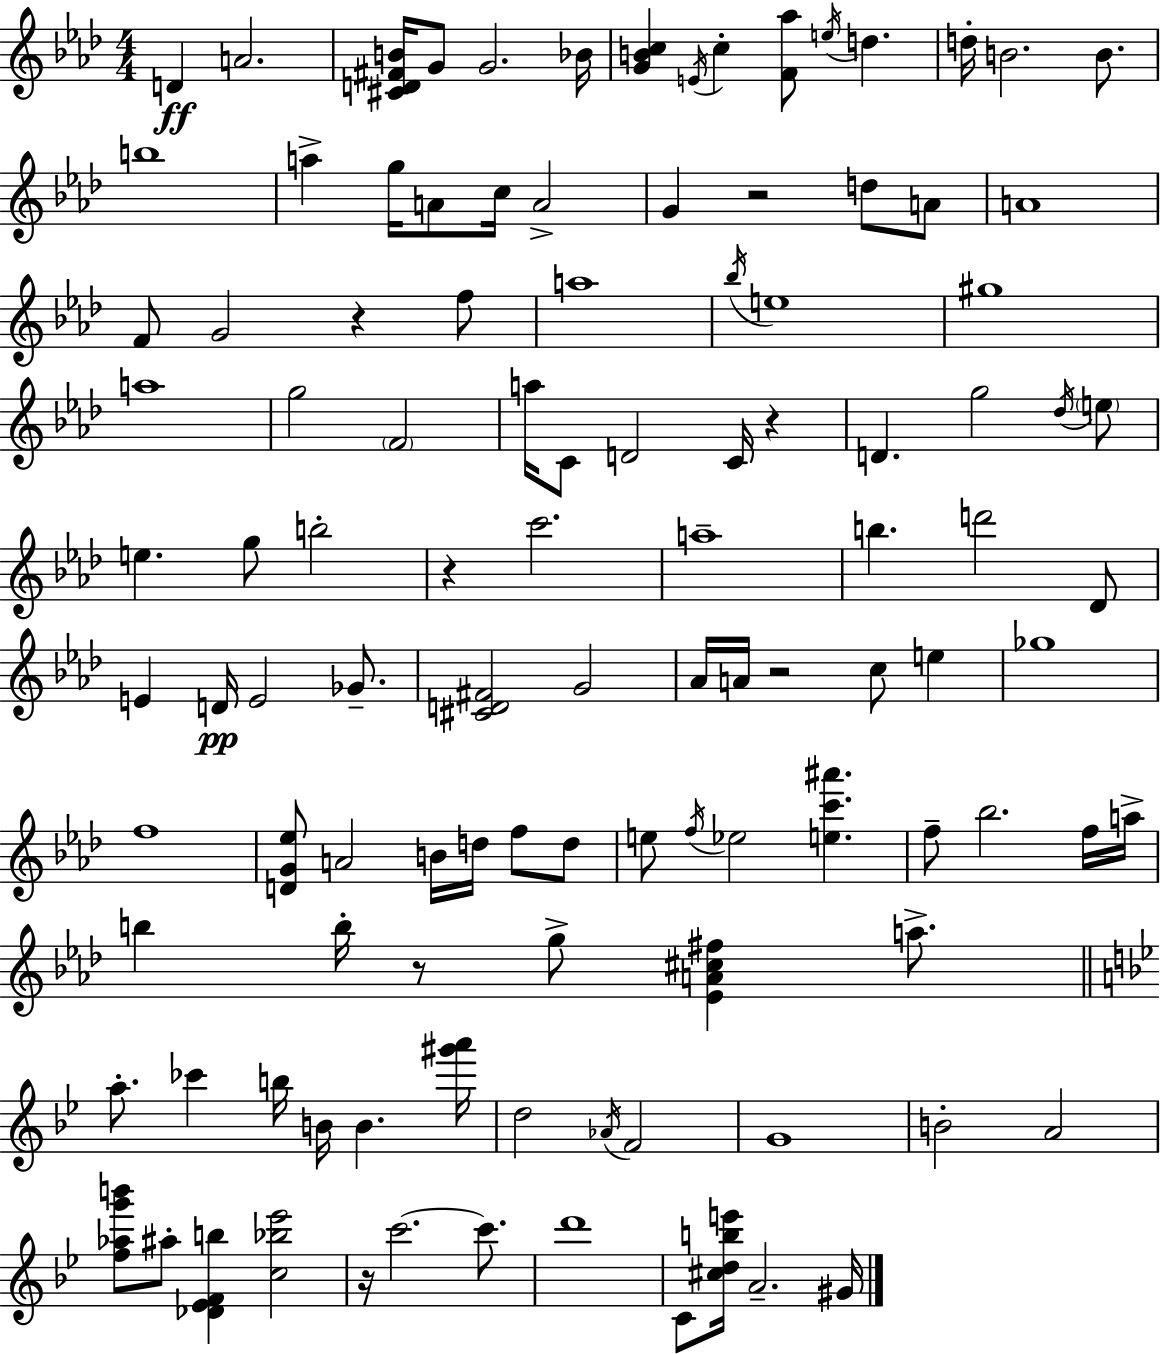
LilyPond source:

{
  \clef treble
  \numericTimeSignature
  \time 4/4
  \key aes \major
  d'4\ff a'2. | <cis' d' fis' b'>16 g'8 g'2. bes'16 | <g' b' c''>4 \acciaccatura { e'16 } c''4-. <f' aes''>8 \acciaccatura { e''16 } d''4. | d''16-. b'2. b'8. | \break b''1 | a''4-> g''16 a'8 c''16 a'2-> | g'4 r2 d''8 a'8 | a'1 | \break f'8 g'2 r4 f''8 | a''1 | \acciaccatura { bes''16 } e''1 | gis''1 | \break a''1 | g''2 \parenthesize f'2 | a''16 c'8 d'2 c'16 r4 | d'4. g''2 \acciaccatura { des''16 } \parenthesize e''8 | \break e''4. g''8 b''2-. | r4 c'''2. | a''1-- | b''4. d'''2 des'8 | \break e'4 d'16\pp e'2 ges'8.-- | <cis' d' fis'>2 g'2 | aes'16 a'16 r2 c''8 e''4 | ges''1 | \break f''1 | <d' g' ees''>8 a'2 b'16 d''16 f''8 d''8 | e''8 \acciaccatura { f''16 } ees''2 <e'' c''' ais'''>4. | f''8-- bes''2. f''16 a''16-> | \break b''4 b''16-. r8 g''8-> <ees' a' cis'' fis''>4 a''8.-> | \bar "||" \break \key bes \major a''8.-. ces'''4 b''16 b'16 b'4. <gis''' a'''>16 | d''2 \acciaccatura { aes'16 } f'2 | g'1 | b'2-. a'2 | \break <f'' aes'' g''' b'''>8 ais''8-. <des' ees' f' b''>4 <c'' bes'' ees'''>2 | r16 c'''2.~ c'''8. | d'''1 | c'8 <cis'' d'' b'' e'''>16 a'2.-- gis'16 | \break \bar "|."
}